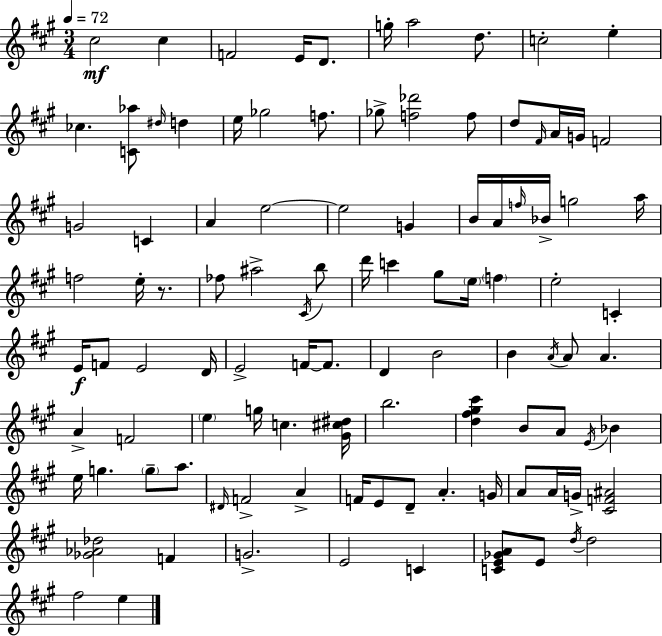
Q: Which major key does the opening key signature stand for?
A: A major